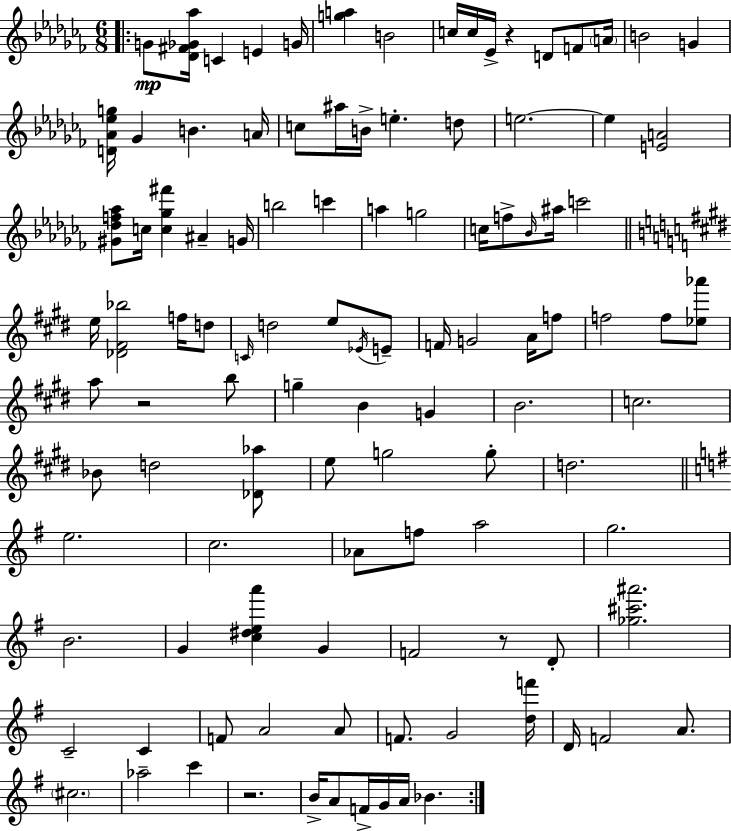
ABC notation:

X:1
T:
M:6/8
L:1/8
K:Abm
|: !mp!=G [D^F_Ga]/2 =C2 =E2 =G/2 | [=g=a]2 =B4 | =c/2 =c/2 !accent!E/2 z2 =D =F =A/2 | =B4 =G2 |
[=DAe=g]/2 _G2 =B3 =A/2 | =c ^a/2 !accent!=B/2 .=e3 =d | =e6- | =e2 [=E=A]4 |
[^Gd=fa] =c/2 [=c_g^f']2 !tenuto!^A2 =G/2 | =b4 =c'2 | =a2 =g4 | =c/2 !accent!=f {B/2} ^a/2 =c'4 ||
K:E
e/2 [_DF_b]4 =f/2 =d | {=C/2} =d4 e {/_E/2} !tenuto!=E | =F/2 =G4 A/2 =f | =f4 =f [_e_a'] |
a z4 b | !tenuto!=g2 B2 =G2 | B6 | =c6 |
_B =d4 [_D_a] | e =g4 .=g | =d6 ||
K:Em
e6 | c6 | _A =f =a4 | g6 |
B6 | G2 [c^dea']2 G2 | =F4 z .D | [_g^c'^a']6 |
!tenuto!C4 C2 | =F A4 A | =F3/2 G4 [d=f']/2 | D/2 =F4 A3/2 |
^c6 | !tenuto!_a4 c'2 | z6 | !accent!B/2 A !accent!=F/2 G/2 A/2 _B3 :|